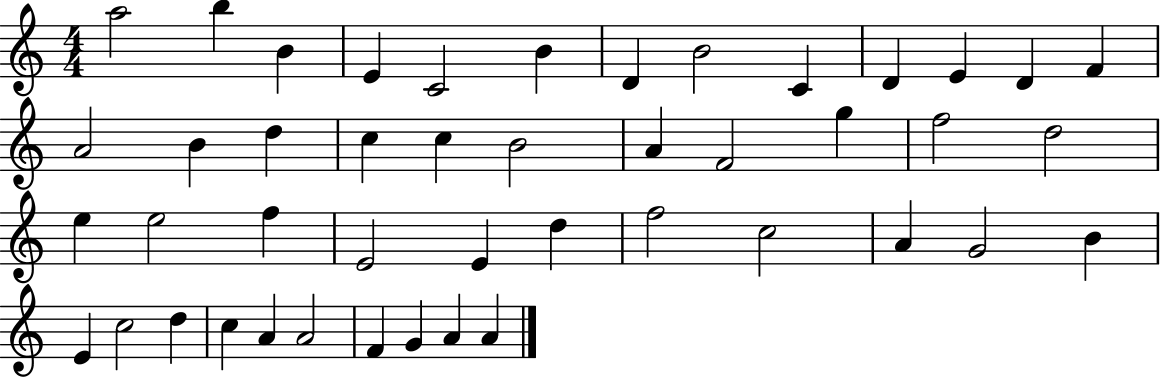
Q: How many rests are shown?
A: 0